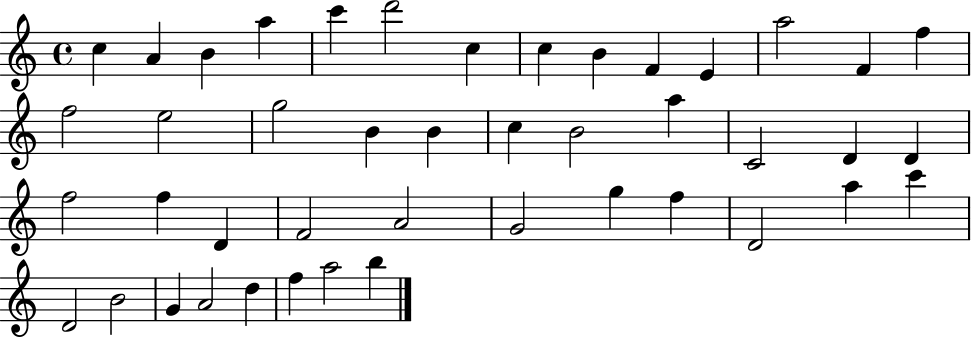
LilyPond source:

{
  \clef treble
  \time 4/4
  \defaultTimeSignature
  \key c \major
  c''4 a'4 b'4 a''4 | c'''4 d'''2 c''4 | c''4 b'4 f'4 e'4 | a''2 f'4 f''4 | \break f''2 e''2 | g''2 b'4 b'4 | c''4 b'2 a''4 | c'2 d'4 d'4 | \break f''2 f''4 d'4 | f'2 a'2 | g'2 g''4 f''4 | d'2 a''4 c'''4 | \break d'2 b'2 | g'4 a'2 d''4 | f''4 a''2 b''4 | \bar "|."
}